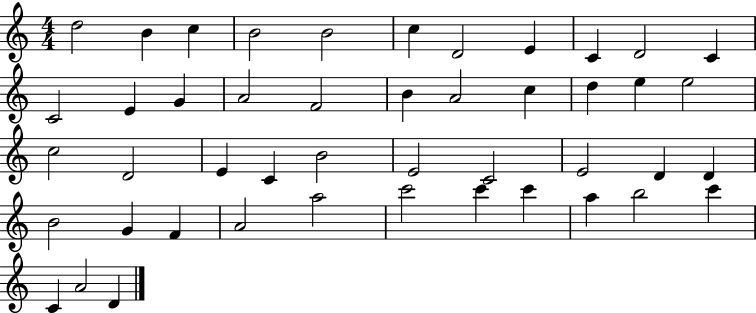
X:1
T:
M:4/4
L:1/8
K:C
d4 B2 c2 | B4 B4 | c2 D4 E2 | C2 D4 C2 |
C4 E2 G2 | A4 F4 | B2 A4 c2 | d2 e2 e4 |
c4 D4 | E2 C2 B4 | E4 C4 | E4 D2 D2 |
B4 G2 F2 | A4 a4 | c'4 c'2 c'2 | a2 b4 c'2 |
C2 A4 D2 |]